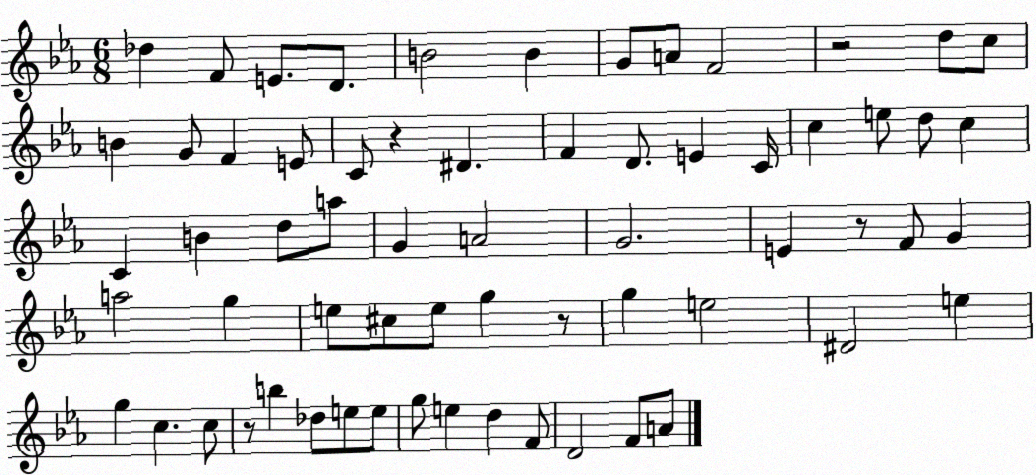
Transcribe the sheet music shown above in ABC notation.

X:1
T:
M:6/8
L:1/8
K:Eb
_d2 F =E3/2 =D3/2 | =B4 =B2 | G =A F4 | z4 d c |
=B2 G F2 =E | C z2 ^D3 | F2 D3/2 =E2 C/2 | c2 =e d c2 |
C2 =B2 d =a | G2 =A4 | G6 | =E2 z F G2 |
=a4 g2 | =e ^c =e g2 z | g2 =e4 | ^D4 =e2 |
g2 c3 c | z =b2 _d =e =e | g =e2 d2 F | D4 F =A |]